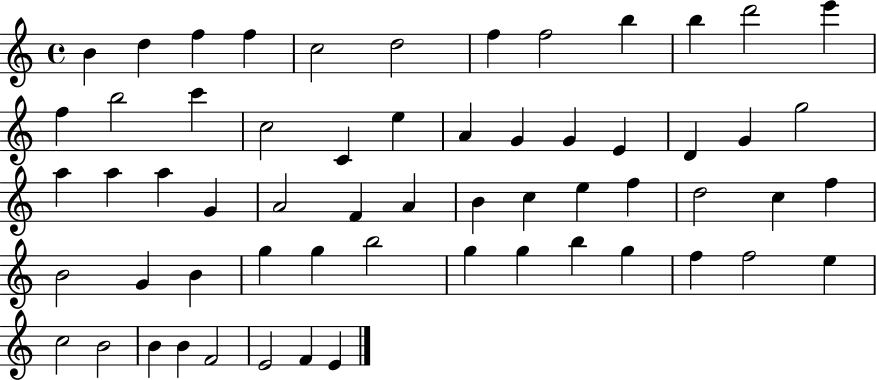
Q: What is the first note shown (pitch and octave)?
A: B4